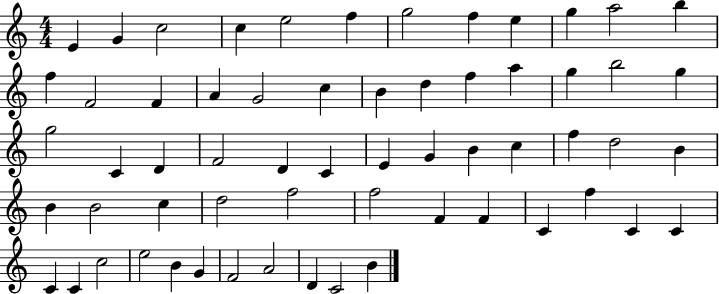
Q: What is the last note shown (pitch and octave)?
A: B4